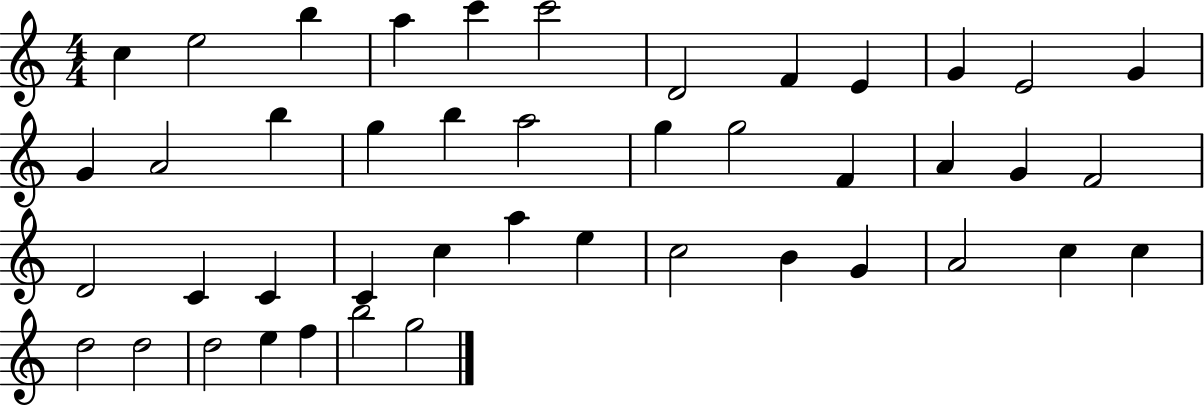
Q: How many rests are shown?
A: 0